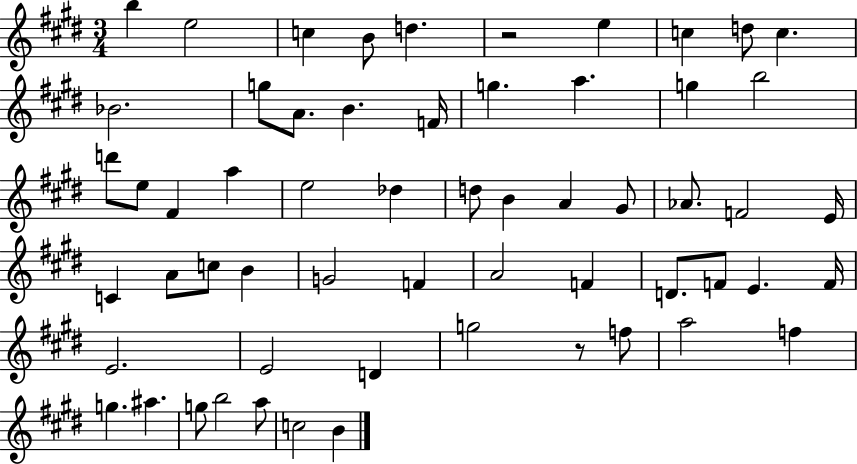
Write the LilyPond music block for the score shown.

{
  \clef treble
  \numericTimeSignature
  \time 3/4
  \key e \major
  b''4 e''2 | c''4 b'8 d''4. | r2 e''4 | c''4 d''8 c''4. | \break bes'2. | g''8 a'8. b'4. f'16 | g''4. a''4. | g''4 b''2 | \break d'''8 e''8 fis'4 a''4 | e''2 des''4 | d''8 b'4 a'4 gis'8 | aes'8. f'2 e'16 | \break c'4 a'8 c''8 b'4 | g'2 f'4 | a'2 f'4 | d'8. f'8 e'4. f'16 | \break e'2. | e'2 d'4 | g''2 r8 f''8 | a''2 f''4 | \break g''4. ais''4. | g''8 b''2 a''8 | c''2 b'4 | \bar "|."
}